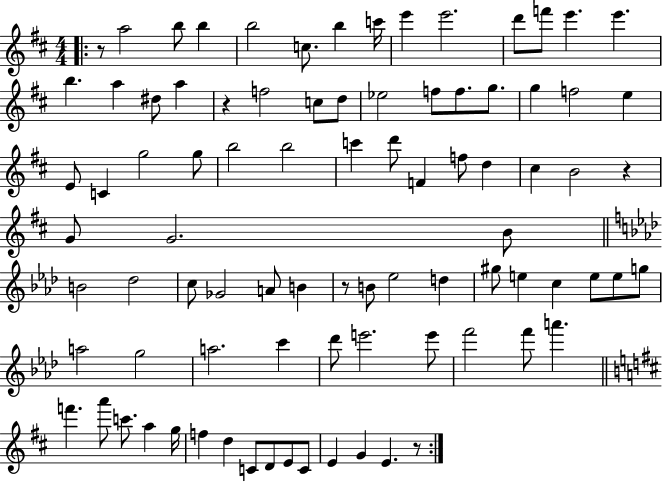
{
  \clef treble
  \numericTimeSignature
  \time 4/4
  \key d \major
  \repeat volta 2 { \bar ".|:" r8 a''2 b''8 b''4 | b''2 c''8. b''4 c'''16 | e'''4 e'''2. | d'''8 f'''8 e'''4. e'''4. | \break b''4. a''4 dis''8 a''4 | r4 f''2 c''8 d''8 | ees''2 f''8 f''8. g''8. | g''4 f''2 e''4 | \break e'8 c'4 g''2 g''8 | b''2 b''2 | c'''4 d'''8 f'4 f''8 d''4 | cis''4 b'2 r4 | \break g'8 g'2. b'8 | \bar "||" \break \key aes \major b'2 des''2 | c''8 ges'2 a'8 b'4 | r8 b'8 ees''2 d''4 | gis''8 e''4 c''4 e''8 e''8 g''8 | \break a''2 g''2 | a''2. c'''4 | des'''8 e'''2. e'''8 | f'''2 f'''8 a'''4. | \break \bar "||" \break \key b \minor f'''4. a'''8 c'''8. a''4 g''16 | f''4 d''4 c'8 d'8 e'8 c'8 | e'4 g'4 e'4. r8 | }
}